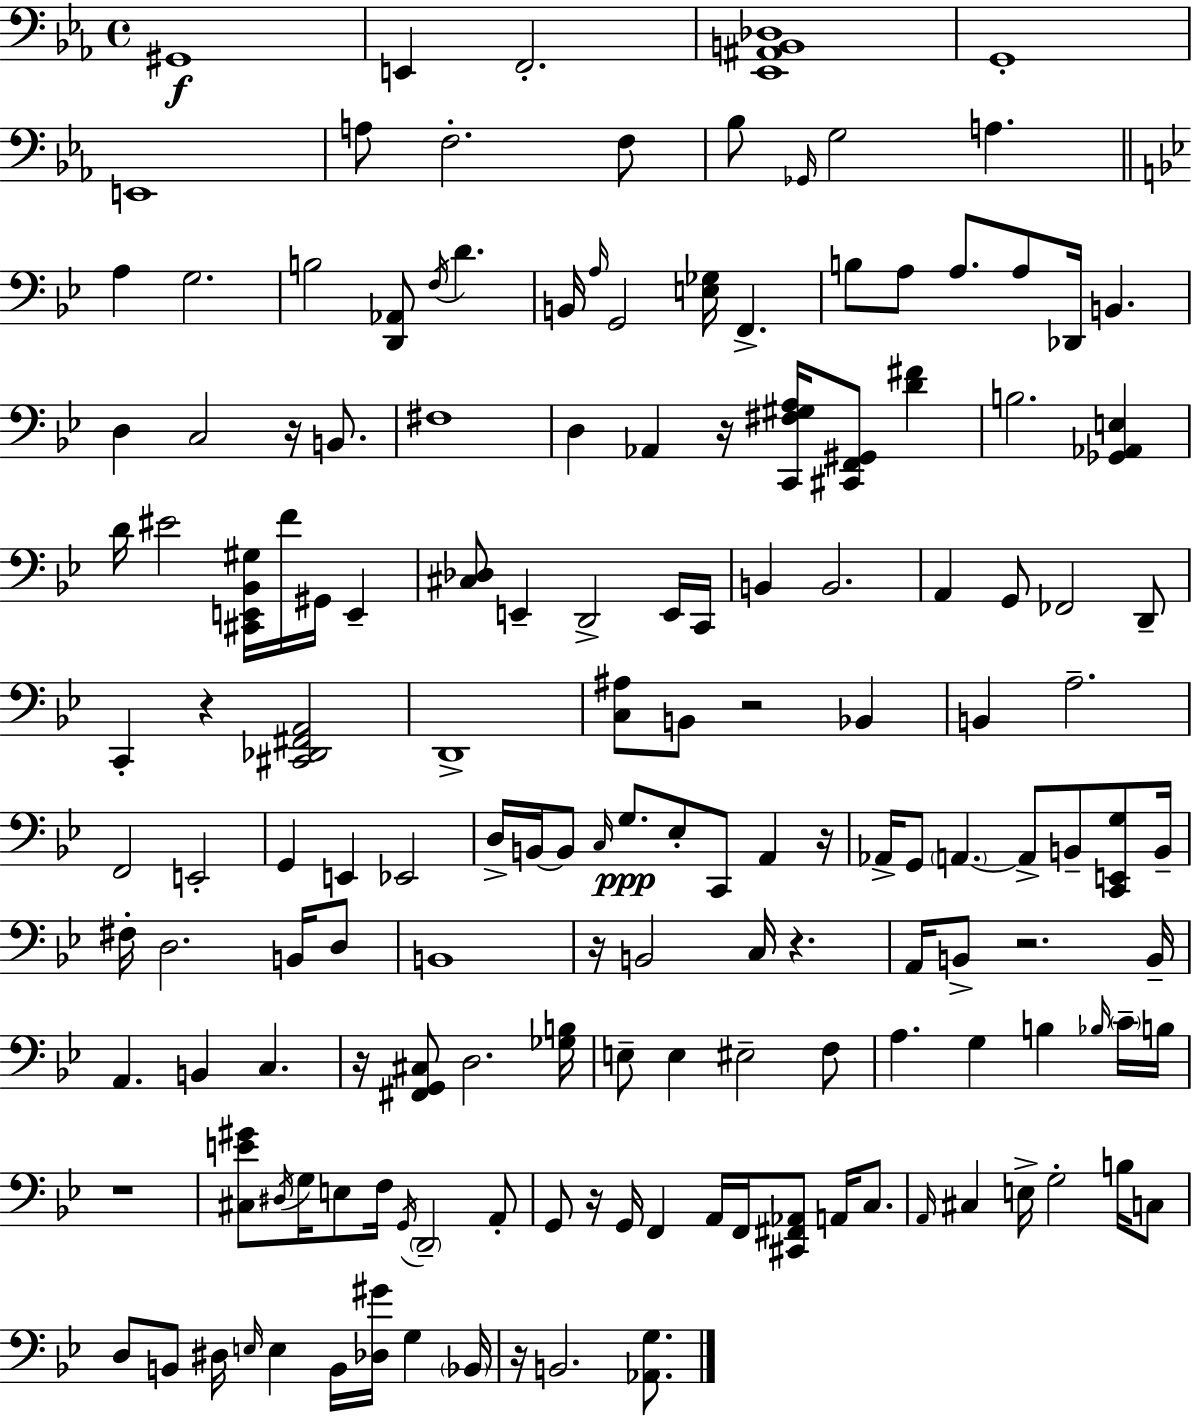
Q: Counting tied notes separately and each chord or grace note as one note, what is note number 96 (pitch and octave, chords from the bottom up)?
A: B2